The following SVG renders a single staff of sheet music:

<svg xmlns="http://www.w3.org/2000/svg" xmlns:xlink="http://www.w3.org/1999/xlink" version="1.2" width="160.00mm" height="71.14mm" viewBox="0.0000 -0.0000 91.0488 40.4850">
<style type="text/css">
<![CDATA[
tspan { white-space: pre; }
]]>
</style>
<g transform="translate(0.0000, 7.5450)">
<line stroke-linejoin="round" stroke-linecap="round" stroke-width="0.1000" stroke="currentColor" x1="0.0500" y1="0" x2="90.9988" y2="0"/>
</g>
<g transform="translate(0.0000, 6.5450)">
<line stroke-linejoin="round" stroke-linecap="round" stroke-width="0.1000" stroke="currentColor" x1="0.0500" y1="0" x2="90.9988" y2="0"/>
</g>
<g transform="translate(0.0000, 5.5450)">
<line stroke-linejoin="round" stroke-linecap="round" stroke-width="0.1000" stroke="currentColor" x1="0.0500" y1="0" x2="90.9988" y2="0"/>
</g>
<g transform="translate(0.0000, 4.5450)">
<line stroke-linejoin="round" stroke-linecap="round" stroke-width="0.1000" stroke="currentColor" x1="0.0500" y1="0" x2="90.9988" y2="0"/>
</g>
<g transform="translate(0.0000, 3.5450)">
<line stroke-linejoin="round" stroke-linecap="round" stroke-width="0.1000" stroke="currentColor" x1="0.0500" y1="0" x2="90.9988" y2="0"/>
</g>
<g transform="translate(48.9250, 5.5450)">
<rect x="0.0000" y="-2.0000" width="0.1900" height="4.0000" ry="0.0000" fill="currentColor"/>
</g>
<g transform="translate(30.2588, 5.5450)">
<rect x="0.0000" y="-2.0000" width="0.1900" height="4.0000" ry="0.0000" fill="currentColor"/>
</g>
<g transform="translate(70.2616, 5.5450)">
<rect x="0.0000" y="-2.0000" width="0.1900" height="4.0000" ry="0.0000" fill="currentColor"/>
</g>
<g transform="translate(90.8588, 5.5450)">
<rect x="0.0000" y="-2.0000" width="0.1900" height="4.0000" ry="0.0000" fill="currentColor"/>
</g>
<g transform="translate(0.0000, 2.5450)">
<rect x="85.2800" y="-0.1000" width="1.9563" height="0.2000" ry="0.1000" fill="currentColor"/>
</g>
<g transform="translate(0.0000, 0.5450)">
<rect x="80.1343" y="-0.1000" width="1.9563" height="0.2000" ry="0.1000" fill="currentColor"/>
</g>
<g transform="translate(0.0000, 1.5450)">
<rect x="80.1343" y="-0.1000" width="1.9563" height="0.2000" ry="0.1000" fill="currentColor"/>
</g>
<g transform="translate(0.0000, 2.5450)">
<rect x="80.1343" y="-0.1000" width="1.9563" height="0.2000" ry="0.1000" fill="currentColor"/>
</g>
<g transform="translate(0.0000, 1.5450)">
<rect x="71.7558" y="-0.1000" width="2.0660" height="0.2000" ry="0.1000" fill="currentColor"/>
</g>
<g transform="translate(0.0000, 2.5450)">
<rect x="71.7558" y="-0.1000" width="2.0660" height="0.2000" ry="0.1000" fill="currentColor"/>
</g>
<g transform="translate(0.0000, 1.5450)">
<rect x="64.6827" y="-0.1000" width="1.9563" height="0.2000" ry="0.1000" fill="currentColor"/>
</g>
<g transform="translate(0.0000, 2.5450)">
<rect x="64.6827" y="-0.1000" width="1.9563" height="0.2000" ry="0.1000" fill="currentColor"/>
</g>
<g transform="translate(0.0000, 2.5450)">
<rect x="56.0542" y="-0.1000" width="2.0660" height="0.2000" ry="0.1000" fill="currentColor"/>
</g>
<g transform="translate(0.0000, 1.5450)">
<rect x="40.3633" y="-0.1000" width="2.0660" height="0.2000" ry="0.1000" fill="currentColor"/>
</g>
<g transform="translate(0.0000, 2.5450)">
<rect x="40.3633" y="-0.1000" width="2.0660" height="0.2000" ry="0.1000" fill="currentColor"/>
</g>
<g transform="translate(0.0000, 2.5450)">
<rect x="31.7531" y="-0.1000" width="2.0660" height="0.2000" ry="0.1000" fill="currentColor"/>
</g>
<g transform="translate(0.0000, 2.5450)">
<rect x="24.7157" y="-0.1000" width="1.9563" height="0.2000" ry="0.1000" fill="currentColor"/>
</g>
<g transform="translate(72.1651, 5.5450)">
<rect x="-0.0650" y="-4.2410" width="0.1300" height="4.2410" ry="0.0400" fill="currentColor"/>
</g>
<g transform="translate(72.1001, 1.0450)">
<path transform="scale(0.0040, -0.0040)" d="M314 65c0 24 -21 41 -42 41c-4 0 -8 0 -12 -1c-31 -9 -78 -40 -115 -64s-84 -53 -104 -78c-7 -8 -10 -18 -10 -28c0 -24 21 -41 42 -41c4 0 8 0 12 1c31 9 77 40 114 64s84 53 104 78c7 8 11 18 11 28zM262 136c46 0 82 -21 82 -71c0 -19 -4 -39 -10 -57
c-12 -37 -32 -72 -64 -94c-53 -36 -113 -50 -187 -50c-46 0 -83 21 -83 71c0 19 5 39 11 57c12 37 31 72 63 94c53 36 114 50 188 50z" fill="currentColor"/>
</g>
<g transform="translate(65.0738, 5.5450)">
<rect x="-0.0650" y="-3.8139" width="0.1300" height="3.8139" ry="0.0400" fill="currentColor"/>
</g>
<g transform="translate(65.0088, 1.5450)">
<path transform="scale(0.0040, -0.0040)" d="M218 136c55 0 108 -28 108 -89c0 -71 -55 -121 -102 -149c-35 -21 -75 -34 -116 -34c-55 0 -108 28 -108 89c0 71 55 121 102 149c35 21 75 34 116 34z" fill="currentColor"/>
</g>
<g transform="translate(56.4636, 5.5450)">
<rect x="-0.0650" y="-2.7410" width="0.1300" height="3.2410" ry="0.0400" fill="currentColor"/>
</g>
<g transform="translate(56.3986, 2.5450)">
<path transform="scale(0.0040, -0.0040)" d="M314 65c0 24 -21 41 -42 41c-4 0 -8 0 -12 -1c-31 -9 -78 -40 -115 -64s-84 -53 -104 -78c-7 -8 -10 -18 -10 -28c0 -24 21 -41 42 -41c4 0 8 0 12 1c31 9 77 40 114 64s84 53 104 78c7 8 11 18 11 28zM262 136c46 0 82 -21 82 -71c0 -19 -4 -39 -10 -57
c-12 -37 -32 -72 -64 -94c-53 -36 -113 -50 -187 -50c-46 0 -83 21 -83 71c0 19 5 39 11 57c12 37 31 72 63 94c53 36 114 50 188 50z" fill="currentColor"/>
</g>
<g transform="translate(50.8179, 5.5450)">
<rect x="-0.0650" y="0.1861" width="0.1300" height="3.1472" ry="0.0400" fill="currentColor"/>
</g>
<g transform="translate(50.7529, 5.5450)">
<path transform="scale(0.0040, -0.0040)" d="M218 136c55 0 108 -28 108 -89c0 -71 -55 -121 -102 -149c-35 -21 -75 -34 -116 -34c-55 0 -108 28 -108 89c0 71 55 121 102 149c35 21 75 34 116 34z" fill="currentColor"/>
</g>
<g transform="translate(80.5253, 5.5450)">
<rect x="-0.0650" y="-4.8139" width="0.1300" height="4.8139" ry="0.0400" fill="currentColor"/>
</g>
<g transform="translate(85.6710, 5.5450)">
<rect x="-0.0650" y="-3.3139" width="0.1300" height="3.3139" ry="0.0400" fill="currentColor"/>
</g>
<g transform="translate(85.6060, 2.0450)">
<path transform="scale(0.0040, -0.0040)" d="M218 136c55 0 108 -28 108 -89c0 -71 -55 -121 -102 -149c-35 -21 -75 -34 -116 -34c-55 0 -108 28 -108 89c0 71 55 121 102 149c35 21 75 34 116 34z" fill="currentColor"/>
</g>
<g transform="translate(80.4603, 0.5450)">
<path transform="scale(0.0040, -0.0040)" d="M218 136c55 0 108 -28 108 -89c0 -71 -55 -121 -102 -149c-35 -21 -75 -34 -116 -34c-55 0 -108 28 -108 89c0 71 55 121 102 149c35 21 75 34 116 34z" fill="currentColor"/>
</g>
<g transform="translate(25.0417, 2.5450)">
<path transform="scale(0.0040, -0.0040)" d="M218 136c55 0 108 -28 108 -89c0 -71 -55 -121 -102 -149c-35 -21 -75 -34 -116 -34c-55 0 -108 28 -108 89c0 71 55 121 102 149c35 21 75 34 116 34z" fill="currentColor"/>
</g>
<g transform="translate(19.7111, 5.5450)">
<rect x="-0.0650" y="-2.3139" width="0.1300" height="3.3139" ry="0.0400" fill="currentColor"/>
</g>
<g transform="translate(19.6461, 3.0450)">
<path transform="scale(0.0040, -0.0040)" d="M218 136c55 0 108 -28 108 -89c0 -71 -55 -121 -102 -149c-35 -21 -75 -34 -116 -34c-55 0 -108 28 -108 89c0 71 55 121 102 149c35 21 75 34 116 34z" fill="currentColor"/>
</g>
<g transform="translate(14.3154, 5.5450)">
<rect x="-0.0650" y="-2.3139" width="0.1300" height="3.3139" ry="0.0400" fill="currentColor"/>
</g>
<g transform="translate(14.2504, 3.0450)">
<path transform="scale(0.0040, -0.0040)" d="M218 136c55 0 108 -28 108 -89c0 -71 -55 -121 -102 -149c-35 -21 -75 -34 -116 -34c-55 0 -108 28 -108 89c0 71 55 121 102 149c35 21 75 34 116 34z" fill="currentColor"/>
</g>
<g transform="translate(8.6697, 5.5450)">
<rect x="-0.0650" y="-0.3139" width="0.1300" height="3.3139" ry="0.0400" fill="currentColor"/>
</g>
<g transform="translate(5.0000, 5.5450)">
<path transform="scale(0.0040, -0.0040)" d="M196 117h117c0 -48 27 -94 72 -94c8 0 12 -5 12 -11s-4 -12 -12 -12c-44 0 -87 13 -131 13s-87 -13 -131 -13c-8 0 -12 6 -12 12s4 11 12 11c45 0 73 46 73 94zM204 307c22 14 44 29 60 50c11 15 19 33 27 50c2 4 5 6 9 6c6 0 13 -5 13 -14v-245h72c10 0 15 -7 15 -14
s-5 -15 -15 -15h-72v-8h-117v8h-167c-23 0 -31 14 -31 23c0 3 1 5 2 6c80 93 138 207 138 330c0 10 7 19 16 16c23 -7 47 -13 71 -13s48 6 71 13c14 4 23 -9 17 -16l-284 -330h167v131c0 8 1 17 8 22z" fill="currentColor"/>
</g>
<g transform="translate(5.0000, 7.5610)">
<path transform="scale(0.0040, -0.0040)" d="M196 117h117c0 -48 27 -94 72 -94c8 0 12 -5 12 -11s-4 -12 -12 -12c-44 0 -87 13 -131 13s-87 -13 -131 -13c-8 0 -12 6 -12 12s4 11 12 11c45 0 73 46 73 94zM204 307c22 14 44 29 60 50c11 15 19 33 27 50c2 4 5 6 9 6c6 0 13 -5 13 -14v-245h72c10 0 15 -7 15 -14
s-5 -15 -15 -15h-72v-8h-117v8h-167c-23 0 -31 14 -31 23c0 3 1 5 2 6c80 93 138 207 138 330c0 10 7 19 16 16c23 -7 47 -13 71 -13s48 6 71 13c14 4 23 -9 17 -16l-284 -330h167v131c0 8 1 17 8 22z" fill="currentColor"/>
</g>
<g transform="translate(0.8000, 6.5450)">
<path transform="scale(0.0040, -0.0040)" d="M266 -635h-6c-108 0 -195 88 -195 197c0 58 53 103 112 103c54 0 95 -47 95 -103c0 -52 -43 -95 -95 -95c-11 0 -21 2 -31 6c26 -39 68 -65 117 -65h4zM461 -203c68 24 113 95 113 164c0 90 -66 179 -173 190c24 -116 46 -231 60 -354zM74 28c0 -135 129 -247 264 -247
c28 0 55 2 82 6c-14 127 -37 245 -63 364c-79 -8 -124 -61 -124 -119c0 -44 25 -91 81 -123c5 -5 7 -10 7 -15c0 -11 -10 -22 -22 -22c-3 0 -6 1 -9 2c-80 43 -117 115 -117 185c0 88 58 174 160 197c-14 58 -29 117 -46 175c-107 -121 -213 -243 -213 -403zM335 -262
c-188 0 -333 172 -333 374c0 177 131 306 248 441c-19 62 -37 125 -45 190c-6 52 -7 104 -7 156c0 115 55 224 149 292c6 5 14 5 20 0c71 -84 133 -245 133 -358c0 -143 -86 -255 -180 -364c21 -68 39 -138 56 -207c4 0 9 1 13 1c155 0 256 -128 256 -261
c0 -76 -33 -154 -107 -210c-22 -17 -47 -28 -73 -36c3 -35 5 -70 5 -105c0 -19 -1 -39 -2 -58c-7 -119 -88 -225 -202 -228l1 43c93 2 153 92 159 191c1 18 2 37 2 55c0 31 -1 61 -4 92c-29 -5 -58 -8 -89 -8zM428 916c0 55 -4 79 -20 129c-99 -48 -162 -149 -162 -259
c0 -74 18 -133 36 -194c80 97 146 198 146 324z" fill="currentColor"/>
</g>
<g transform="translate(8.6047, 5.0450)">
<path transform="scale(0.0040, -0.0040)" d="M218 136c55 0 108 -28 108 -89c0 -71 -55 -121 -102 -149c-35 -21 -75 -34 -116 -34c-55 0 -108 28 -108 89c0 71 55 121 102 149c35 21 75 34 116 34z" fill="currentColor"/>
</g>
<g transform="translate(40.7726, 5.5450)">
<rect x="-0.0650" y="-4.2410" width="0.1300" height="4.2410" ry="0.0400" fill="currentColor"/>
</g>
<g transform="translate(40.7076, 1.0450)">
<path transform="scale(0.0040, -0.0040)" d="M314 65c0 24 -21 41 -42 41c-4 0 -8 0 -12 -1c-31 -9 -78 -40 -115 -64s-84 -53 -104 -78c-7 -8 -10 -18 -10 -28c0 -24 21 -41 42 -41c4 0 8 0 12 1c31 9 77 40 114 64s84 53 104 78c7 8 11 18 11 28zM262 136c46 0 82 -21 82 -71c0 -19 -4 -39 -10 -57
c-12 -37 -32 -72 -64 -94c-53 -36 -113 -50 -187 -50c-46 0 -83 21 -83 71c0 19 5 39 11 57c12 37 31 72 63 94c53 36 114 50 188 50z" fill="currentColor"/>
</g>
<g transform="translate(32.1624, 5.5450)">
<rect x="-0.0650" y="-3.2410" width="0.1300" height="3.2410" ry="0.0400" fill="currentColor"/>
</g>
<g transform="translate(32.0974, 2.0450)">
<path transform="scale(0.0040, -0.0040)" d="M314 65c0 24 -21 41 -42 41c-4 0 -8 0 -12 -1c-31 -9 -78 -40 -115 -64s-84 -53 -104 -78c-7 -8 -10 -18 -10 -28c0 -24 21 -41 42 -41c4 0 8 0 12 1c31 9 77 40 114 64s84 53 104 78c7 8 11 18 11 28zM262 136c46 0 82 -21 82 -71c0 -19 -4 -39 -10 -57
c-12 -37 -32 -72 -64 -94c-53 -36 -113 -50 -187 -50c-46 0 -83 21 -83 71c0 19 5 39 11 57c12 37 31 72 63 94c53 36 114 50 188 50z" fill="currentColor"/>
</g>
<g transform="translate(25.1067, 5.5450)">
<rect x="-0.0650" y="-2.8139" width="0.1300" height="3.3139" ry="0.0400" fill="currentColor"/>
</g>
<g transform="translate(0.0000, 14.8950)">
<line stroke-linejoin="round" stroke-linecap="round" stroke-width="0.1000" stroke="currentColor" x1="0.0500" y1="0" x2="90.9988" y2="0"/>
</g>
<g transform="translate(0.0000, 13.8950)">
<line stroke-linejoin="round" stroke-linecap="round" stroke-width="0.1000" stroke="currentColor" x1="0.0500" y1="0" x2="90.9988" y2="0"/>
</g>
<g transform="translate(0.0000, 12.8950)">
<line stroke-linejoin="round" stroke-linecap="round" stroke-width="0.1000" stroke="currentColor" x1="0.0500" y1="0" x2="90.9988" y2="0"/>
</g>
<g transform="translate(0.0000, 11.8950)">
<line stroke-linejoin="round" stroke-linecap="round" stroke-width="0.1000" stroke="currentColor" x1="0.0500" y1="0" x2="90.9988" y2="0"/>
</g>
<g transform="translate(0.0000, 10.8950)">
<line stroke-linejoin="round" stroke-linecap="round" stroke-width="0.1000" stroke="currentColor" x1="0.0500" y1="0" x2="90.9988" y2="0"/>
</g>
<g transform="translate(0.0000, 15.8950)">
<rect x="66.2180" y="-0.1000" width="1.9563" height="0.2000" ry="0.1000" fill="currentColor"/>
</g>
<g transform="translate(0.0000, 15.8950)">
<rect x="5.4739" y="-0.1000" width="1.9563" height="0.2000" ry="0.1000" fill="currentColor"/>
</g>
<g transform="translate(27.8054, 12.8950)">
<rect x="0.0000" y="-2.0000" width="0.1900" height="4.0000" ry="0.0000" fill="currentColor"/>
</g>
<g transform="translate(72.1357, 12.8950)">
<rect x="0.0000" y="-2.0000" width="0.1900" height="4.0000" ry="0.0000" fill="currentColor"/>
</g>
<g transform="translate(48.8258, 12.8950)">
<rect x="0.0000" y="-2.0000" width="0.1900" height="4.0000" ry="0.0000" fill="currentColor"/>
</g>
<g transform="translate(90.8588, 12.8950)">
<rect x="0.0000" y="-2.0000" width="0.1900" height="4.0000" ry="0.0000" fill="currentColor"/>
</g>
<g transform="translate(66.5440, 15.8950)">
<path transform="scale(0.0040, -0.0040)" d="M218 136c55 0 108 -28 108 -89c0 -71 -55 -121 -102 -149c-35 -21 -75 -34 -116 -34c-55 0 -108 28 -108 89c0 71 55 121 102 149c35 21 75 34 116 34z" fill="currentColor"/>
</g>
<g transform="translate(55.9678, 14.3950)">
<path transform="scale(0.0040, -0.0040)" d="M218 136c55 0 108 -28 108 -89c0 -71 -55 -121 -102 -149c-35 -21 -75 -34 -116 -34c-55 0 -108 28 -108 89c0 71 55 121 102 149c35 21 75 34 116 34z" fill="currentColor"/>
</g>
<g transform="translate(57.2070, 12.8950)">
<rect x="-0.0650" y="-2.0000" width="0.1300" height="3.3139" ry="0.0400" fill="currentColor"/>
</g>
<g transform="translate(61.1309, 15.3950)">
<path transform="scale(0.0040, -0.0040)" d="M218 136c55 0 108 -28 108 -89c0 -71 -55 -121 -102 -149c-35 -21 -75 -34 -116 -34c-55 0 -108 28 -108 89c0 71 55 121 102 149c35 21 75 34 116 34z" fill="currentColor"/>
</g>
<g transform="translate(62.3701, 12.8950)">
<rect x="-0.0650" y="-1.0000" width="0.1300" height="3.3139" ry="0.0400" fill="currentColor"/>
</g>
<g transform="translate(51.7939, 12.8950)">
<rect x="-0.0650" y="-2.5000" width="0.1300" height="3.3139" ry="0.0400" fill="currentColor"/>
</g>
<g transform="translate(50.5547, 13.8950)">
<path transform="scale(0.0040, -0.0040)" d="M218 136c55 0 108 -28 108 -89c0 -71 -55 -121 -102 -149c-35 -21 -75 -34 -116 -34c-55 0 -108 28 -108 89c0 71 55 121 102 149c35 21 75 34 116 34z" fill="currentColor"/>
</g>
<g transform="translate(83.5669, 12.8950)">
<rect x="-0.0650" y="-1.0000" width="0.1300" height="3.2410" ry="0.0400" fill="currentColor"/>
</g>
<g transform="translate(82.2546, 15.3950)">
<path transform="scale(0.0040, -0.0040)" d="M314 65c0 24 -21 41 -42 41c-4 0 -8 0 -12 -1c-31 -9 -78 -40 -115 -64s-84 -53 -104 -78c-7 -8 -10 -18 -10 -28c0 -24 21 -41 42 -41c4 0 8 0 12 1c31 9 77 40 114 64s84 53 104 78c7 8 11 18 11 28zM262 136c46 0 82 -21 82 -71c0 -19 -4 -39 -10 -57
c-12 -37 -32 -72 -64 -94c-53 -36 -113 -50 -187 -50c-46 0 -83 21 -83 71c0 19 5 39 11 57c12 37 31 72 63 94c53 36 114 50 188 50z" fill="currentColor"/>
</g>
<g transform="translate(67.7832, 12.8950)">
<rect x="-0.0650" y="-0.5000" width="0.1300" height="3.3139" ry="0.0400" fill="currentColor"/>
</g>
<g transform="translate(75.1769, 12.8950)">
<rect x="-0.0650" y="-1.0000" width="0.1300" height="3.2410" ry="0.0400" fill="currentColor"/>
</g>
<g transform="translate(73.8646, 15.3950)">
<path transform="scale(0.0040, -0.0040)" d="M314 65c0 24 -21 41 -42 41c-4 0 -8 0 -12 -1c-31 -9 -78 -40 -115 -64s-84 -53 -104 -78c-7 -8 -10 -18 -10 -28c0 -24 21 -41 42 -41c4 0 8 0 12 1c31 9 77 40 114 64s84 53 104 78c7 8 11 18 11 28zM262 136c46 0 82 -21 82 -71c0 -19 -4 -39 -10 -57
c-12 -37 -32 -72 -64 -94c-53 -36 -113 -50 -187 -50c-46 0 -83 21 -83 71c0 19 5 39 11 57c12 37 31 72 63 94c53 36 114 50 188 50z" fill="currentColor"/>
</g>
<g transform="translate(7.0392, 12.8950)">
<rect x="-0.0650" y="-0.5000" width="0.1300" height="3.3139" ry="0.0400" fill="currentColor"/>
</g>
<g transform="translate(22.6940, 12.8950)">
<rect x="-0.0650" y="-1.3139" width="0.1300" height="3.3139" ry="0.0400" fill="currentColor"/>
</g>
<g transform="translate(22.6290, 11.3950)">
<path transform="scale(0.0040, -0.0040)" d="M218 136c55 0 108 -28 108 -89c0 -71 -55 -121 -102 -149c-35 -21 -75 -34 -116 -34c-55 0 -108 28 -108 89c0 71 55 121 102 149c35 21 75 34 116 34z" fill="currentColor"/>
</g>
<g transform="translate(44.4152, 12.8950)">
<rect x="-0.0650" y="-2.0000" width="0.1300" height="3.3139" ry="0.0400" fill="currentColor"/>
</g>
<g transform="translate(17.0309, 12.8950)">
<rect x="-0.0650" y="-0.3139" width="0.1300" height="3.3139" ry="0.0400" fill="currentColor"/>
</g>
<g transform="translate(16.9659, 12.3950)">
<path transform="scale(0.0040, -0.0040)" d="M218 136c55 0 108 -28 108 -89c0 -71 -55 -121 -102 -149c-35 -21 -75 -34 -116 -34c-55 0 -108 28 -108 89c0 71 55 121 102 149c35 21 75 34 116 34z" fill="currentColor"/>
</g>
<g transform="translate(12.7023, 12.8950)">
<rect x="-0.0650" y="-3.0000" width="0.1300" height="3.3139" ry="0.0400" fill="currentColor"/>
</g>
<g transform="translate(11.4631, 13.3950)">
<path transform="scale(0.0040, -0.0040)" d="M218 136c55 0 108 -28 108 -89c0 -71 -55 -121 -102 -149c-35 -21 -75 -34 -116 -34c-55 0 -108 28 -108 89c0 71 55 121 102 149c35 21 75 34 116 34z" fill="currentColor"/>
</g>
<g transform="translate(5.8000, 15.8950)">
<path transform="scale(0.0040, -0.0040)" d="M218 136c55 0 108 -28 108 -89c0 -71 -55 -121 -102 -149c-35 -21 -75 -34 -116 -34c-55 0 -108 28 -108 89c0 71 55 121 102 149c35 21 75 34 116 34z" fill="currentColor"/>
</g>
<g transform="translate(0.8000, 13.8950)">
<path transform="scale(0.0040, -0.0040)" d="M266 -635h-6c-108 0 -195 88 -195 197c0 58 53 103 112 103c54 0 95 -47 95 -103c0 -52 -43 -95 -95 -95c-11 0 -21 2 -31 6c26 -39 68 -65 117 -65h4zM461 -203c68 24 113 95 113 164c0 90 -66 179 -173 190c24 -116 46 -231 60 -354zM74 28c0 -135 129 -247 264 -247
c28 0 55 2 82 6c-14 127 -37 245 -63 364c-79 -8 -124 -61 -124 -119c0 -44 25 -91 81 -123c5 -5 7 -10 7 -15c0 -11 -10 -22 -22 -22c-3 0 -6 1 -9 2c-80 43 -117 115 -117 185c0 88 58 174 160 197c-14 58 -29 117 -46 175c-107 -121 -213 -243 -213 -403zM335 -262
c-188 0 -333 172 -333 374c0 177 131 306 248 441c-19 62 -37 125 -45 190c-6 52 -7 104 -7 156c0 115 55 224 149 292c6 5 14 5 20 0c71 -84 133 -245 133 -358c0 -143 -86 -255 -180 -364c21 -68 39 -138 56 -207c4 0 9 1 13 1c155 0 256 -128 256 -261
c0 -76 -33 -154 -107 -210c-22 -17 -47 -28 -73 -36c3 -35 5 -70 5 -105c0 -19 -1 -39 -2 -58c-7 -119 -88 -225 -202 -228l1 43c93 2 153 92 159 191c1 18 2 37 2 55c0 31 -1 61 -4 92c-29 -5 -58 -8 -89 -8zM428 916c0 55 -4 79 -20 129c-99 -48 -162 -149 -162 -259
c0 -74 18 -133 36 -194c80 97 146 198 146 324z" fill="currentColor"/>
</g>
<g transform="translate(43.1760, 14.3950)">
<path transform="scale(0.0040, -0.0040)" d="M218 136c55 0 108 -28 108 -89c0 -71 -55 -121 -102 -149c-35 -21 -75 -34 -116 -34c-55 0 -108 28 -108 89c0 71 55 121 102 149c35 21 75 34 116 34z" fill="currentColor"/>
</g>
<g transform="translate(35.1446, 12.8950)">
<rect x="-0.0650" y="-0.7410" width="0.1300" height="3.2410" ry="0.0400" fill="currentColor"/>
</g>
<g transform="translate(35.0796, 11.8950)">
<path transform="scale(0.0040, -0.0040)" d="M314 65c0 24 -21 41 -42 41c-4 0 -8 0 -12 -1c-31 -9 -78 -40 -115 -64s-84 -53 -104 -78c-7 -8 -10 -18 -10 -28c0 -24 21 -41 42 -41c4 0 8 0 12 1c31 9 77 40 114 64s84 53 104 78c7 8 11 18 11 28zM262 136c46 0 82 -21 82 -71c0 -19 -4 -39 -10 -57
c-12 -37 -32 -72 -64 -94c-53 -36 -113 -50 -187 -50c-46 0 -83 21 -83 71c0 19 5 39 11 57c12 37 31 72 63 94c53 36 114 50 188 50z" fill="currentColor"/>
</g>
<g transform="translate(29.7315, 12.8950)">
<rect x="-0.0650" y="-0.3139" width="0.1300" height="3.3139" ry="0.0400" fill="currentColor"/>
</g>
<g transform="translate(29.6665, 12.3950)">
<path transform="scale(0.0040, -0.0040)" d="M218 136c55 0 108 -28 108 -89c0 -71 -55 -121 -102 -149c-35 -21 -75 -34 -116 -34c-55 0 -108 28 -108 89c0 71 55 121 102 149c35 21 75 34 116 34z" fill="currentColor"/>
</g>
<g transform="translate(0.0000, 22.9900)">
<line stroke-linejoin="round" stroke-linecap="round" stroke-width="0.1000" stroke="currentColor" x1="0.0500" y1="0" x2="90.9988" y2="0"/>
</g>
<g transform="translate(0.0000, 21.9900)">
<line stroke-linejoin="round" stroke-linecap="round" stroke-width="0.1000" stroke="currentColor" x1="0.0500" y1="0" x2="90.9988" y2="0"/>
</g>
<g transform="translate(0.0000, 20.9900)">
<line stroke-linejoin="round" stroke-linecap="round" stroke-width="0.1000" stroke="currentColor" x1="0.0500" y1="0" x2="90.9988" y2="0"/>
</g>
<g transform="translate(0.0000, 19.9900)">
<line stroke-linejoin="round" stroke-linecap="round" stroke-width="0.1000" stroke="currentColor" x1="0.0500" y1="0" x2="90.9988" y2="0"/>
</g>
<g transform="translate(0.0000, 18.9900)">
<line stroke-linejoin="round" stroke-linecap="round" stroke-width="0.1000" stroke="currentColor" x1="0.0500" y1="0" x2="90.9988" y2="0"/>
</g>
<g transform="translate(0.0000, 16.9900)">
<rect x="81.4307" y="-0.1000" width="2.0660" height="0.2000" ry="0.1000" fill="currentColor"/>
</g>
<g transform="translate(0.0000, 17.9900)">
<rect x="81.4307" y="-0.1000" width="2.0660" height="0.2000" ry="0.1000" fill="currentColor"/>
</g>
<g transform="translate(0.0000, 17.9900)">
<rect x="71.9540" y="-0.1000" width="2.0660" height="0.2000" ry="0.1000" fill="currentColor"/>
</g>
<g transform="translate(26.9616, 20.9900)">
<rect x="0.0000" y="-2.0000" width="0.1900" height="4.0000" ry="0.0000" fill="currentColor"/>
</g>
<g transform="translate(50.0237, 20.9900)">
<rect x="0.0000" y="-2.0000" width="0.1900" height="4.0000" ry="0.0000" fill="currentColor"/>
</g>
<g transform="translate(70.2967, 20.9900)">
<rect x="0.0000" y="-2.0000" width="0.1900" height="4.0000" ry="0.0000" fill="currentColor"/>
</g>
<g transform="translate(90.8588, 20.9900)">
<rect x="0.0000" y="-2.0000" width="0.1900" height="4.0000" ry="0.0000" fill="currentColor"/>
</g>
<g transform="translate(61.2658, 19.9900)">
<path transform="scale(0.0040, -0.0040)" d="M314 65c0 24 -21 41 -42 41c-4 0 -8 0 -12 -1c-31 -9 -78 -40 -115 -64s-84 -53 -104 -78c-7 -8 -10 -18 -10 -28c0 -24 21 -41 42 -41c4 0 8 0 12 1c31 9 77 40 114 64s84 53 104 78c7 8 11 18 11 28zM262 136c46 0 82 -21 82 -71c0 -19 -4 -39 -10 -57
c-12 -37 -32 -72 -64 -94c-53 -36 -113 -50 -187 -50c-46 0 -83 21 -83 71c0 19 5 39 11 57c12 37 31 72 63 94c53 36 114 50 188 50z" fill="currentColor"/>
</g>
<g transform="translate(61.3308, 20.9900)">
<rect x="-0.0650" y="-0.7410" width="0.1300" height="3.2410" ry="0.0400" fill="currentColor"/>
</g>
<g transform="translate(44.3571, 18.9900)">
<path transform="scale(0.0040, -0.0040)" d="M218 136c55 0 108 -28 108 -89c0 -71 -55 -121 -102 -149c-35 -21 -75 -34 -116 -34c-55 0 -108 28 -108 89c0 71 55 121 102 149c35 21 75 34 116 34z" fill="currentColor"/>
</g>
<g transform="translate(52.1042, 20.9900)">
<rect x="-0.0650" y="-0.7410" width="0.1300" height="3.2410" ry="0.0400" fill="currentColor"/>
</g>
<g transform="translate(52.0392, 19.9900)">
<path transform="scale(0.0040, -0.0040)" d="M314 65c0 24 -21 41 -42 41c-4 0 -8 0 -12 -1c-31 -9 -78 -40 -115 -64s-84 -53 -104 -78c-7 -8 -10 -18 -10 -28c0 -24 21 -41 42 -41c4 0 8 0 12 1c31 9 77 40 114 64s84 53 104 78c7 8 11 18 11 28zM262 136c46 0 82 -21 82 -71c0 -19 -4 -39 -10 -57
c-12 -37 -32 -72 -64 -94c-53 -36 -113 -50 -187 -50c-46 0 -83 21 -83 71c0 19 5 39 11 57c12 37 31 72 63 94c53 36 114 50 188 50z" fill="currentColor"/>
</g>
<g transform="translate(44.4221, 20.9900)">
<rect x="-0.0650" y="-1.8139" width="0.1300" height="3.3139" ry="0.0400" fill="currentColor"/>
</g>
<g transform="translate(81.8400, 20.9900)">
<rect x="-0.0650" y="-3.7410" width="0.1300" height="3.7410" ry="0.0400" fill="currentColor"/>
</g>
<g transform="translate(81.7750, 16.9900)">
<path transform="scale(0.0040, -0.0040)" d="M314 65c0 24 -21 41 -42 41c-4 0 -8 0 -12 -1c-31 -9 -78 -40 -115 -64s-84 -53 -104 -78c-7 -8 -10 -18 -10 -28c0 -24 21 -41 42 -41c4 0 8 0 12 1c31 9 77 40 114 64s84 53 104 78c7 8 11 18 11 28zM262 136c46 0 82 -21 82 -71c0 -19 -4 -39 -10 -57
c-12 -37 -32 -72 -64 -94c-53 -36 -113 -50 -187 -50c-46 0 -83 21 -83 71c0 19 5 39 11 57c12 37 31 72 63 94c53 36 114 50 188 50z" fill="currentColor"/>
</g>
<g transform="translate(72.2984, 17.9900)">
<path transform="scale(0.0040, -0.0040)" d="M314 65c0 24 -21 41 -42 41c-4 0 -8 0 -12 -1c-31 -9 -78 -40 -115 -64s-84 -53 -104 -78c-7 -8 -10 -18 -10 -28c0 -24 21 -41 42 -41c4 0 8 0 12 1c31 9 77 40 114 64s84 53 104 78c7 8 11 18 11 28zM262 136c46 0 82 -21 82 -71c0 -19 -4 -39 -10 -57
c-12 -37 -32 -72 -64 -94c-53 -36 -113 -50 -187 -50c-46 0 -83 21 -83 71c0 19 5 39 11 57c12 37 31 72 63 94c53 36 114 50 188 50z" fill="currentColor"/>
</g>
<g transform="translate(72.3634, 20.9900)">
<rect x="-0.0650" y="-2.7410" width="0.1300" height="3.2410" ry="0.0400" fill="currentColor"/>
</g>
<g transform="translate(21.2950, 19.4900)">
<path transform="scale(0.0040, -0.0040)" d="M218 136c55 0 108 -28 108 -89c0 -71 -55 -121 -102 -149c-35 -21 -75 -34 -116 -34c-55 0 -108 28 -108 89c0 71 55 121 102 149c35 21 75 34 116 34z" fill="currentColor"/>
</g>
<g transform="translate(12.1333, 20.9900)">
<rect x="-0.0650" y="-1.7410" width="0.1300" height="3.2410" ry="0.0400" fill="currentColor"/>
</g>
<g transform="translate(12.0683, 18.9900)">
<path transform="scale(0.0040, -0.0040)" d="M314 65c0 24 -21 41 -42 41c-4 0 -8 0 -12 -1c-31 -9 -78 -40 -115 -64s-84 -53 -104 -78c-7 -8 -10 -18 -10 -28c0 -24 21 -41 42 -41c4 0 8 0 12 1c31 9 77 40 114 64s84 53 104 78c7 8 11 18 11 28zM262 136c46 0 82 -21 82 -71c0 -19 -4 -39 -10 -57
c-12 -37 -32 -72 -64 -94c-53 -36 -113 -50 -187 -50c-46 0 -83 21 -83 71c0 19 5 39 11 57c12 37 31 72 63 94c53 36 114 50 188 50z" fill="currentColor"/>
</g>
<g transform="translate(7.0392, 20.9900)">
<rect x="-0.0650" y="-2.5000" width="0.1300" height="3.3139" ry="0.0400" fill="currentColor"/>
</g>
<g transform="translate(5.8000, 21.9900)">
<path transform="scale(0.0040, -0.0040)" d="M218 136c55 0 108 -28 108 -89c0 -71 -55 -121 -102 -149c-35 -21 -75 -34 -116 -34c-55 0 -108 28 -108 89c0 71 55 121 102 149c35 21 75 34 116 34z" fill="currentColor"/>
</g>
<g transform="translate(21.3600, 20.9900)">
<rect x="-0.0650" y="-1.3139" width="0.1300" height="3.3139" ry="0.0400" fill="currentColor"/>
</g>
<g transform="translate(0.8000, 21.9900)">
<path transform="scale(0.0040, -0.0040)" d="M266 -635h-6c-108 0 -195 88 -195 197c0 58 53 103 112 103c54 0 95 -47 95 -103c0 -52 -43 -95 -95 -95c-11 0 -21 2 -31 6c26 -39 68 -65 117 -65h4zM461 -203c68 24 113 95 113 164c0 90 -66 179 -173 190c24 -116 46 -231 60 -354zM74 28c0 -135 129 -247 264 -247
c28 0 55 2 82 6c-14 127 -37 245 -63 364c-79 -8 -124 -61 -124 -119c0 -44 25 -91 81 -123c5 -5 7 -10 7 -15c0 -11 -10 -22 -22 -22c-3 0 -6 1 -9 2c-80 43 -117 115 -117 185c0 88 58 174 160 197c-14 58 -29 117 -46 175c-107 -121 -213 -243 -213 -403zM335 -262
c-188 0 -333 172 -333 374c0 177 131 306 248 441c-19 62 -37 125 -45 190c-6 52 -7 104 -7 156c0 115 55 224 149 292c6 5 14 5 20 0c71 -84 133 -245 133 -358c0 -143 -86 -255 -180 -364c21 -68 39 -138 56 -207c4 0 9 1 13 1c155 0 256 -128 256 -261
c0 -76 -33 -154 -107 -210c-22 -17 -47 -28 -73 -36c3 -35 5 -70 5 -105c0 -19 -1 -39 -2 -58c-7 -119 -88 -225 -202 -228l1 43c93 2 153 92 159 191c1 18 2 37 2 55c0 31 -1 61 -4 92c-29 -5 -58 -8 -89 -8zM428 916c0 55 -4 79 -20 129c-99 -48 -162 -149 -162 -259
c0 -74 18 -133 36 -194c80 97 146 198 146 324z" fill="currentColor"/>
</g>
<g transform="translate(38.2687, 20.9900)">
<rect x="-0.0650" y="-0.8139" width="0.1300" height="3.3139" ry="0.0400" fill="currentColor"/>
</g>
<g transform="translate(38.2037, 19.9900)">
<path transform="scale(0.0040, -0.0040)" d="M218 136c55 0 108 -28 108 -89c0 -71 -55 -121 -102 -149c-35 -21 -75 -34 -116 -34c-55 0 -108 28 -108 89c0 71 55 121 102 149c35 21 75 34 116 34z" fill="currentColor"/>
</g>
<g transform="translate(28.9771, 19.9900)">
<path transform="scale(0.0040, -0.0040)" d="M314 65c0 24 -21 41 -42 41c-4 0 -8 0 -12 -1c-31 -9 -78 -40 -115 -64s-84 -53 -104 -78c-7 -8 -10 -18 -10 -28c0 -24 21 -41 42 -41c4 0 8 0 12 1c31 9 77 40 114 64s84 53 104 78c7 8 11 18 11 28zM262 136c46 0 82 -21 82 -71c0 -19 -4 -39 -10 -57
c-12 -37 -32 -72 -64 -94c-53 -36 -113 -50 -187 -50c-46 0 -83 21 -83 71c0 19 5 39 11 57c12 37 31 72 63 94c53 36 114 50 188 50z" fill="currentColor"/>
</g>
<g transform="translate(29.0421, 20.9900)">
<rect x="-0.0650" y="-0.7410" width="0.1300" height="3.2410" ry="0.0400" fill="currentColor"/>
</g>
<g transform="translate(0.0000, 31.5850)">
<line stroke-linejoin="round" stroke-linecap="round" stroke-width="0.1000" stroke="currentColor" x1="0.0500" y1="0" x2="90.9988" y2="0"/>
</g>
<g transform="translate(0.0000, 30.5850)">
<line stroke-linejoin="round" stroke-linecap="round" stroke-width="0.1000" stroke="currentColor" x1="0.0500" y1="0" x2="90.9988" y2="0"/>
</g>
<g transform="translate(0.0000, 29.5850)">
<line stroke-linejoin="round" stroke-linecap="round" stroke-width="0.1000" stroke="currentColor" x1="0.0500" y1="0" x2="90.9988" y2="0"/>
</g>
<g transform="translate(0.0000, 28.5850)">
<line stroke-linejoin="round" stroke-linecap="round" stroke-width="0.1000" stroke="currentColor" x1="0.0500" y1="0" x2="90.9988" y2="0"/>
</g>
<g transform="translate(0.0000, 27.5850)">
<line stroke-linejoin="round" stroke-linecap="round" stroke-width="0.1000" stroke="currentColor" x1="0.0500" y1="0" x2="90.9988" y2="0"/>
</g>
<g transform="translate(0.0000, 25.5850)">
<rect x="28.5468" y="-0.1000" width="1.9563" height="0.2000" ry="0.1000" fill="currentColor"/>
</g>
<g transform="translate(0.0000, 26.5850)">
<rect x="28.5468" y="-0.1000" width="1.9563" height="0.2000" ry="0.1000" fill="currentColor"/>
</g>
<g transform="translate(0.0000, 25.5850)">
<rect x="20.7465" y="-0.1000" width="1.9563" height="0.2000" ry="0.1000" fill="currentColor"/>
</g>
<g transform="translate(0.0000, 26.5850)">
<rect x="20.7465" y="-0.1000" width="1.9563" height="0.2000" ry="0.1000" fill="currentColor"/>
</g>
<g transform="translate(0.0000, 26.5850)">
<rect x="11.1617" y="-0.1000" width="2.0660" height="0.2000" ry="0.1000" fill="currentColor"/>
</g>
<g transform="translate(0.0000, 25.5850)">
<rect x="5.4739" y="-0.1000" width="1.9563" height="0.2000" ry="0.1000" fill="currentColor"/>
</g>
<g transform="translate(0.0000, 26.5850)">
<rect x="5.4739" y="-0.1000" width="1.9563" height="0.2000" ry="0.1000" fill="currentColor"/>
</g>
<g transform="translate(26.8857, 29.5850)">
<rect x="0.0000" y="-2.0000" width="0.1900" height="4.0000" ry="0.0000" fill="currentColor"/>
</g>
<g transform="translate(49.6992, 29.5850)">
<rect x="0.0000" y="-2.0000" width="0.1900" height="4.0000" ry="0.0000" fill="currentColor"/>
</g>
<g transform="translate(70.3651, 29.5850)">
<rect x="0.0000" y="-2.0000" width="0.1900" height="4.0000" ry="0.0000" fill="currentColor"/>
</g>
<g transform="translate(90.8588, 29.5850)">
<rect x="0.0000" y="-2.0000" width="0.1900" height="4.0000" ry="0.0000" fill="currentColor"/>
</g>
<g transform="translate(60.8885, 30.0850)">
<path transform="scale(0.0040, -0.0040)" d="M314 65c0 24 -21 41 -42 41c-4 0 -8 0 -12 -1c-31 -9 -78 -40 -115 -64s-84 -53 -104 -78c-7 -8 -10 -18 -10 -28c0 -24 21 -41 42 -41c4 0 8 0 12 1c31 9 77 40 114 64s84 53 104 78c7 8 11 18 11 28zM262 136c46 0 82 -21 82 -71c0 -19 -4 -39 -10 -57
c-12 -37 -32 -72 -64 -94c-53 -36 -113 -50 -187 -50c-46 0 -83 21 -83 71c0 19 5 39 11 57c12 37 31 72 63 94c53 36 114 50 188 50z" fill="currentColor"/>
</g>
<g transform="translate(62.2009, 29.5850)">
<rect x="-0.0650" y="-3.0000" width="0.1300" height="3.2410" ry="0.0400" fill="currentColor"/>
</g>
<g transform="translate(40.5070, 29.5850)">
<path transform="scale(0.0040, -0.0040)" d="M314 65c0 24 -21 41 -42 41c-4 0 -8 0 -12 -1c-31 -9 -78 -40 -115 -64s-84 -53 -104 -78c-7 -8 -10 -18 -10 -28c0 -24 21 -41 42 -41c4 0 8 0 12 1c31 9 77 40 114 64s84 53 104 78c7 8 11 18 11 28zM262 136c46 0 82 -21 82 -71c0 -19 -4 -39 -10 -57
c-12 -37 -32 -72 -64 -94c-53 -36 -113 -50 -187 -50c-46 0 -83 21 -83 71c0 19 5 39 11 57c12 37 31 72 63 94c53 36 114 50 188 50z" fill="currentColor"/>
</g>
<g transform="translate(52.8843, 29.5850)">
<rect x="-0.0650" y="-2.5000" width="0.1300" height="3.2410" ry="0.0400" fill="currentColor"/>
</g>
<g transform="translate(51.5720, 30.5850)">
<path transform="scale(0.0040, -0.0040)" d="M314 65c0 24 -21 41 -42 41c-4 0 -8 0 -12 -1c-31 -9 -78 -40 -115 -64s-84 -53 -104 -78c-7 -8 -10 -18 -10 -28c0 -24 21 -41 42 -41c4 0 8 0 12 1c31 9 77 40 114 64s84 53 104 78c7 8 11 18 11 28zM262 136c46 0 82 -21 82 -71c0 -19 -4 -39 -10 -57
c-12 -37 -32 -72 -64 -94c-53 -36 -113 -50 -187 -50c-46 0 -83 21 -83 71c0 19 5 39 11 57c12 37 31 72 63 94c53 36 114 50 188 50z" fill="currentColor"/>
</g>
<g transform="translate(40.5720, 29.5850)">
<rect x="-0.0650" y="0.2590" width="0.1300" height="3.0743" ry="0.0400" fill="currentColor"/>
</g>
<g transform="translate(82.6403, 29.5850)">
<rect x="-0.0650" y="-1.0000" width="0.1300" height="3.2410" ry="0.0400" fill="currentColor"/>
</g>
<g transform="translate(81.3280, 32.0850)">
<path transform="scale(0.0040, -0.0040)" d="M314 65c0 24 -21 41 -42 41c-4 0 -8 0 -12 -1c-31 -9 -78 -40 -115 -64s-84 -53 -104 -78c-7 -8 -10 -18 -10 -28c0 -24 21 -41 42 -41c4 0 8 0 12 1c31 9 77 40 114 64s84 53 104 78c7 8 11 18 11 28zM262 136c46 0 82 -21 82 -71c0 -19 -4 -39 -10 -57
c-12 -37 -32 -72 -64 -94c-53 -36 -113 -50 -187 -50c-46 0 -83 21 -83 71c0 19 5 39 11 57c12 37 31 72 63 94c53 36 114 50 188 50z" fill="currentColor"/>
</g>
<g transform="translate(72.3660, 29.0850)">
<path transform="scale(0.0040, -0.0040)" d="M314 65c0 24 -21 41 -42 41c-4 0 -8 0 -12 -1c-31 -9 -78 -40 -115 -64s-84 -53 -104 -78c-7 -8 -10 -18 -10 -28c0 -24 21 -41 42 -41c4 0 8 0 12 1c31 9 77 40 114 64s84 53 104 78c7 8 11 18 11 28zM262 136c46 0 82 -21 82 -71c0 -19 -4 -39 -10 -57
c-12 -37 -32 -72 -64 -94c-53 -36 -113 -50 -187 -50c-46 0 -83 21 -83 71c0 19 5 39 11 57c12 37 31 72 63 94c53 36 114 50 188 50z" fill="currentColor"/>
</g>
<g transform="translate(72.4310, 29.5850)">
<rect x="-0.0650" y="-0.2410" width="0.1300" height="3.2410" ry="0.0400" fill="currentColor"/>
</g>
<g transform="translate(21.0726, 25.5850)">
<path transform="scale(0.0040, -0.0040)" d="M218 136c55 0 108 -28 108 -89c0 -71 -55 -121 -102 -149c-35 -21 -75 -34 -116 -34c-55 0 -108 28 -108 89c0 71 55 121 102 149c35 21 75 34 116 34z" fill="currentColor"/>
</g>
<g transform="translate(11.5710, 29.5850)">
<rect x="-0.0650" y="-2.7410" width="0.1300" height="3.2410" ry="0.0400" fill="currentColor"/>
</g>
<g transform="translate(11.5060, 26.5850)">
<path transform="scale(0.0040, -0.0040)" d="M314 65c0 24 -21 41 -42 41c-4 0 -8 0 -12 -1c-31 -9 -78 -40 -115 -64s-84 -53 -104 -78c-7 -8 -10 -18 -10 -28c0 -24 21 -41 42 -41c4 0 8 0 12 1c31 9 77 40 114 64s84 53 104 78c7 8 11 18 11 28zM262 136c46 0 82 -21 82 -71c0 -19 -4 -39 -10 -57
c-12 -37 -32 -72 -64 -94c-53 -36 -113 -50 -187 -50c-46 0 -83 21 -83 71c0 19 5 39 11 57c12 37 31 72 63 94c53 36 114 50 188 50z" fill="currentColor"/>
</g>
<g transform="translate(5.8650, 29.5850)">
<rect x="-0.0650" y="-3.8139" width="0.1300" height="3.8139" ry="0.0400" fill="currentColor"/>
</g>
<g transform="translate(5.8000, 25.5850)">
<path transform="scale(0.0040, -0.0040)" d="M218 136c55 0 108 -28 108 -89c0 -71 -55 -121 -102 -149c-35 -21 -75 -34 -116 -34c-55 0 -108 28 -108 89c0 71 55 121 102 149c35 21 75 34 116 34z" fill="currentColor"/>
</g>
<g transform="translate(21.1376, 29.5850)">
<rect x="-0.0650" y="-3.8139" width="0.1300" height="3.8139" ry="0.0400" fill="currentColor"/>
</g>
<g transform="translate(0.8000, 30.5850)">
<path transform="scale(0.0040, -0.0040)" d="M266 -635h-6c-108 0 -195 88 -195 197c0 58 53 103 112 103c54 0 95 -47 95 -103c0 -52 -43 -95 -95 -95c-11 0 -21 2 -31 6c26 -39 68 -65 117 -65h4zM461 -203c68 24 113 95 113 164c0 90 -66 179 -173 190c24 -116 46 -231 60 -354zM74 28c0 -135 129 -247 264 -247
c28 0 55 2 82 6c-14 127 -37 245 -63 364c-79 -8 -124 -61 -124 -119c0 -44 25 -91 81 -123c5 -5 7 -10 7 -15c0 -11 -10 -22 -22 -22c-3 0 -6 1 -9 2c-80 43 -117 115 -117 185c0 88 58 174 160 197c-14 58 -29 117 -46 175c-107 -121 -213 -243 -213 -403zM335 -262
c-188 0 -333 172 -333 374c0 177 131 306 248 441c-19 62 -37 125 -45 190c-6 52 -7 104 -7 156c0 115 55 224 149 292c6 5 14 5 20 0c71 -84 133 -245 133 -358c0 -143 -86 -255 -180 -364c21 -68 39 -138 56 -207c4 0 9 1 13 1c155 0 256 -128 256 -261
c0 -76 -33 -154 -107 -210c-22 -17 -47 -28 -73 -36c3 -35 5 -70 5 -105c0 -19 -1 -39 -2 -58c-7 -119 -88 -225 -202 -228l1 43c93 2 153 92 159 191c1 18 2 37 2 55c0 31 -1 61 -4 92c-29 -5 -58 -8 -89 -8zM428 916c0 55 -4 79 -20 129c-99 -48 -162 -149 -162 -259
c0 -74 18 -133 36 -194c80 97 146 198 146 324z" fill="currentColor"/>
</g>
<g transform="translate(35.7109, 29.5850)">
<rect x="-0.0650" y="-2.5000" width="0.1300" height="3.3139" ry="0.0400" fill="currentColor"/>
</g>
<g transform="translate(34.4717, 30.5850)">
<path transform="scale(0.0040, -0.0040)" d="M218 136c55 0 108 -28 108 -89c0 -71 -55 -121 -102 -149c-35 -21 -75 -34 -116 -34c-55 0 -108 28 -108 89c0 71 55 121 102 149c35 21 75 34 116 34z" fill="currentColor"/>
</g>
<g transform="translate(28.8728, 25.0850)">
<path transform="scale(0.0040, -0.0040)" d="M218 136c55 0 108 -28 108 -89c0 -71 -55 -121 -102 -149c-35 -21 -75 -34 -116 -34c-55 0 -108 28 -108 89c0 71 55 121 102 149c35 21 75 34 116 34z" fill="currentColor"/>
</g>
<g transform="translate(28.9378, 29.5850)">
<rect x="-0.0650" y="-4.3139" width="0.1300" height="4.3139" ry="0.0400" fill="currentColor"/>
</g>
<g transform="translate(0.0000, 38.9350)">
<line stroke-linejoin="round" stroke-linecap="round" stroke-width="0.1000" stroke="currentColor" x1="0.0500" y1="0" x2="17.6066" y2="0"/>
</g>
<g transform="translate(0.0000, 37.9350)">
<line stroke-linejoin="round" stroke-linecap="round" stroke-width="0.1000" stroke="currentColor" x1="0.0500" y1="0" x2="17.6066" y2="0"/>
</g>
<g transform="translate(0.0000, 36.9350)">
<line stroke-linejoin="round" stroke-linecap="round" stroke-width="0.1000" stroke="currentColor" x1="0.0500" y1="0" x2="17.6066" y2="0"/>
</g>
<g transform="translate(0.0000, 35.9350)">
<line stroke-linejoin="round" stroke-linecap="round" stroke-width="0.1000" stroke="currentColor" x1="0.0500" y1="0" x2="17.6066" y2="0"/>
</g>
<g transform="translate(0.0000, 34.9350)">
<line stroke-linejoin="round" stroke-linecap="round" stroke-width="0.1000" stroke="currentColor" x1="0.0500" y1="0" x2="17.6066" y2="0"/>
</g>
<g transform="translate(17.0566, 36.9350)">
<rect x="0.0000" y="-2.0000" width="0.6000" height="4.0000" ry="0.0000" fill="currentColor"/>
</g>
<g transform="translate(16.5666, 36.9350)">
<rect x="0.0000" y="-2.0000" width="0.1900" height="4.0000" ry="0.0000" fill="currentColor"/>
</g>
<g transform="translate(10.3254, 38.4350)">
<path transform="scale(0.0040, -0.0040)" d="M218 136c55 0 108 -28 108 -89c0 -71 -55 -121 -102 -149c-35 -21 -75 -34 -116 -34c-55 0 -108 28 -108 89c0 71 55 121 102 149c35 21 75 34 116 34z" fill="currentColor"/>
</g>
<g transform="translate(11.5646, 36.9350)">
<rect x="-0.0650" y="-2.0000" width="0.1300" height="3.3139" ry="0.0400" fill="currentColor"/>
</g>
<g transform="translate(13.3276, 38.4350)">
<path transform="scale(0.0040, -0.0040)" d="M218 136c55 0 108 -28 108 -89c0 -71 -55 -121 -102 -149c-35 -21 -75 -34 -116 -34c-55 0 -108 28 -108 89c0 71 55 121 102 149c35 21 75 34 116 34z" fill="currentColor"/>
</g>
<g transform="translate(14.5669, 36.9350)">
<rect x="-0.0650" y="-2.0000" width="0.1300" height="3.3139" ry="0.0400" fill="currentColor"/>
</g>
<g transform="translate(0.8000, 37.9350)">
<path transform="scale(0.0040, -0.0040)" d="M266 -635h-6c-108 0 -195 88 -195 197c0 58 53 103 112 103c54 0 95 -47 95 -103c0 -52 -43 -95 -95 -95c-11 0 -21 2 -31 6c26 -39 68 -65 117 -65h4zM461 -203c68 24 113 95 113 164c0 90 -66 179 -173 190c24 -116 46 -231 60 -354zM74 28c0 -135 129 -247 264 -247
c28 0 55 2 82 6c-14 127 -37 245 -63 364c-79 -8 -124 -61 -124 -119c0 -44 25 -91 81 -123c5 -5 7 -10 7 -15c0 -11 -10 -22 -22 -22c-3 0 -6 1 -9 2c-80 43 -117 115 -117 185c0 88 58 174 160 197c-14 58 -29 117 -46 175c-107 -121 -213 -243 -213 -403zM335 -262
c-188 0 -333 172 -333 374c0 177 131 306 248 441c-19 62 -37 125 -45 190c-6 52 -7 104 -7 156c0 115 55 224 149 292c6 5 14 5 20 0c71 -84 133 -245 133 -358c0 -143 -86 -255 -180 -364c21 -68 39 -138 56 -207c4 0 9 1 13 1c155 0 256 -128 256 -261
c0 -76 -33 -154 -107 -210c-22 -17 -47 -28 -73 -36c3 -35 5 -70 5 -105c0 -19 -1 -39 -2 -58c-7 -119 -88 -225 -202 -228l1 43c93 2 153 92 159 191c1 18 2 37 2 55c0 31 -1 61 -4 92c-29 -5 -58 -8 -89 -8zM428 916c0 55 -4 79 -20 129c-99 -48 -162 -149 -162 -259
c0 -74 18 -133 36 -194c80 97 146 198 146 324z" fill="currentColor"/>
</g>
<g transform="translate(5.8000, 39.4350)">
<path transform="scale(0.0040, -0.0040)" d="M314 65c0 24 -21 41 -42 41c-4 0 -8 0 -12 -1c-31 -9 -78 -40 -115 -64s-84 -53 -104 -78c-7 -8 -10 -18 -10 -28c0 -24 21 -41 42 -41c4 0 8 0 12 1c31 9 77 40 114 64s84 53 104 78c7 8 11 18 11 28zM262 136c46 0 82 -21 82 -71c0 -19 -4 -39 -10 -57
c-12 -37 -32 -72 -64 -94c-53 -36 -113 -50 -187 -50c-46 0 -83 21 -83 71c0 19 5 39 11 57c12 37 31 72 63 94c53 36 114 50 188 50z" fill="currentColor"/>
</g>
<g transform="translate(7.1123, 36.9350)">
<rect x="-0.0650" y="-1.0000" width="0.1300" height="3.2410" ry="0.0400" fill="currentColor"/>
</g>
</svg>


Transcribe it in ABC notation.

X:1
T:
M:4/4
L:1/8
K:C
c2 g2 g2 a2 | b4 d'4 | B2 a4 c'2 | d'4 e'2 b2 |
C2 A2 c2 e2 | c2 d4 F2 | G2 F2 D2 C2 | D4 D4 |
G2 f4 e2 | d4 d2 f2 | d4 d4 | a4 c'4 |
c'2 a4 c'2 | d'2 G2 B4 | G4 A4 | c4 D4 |
D4 F2 F2 |]